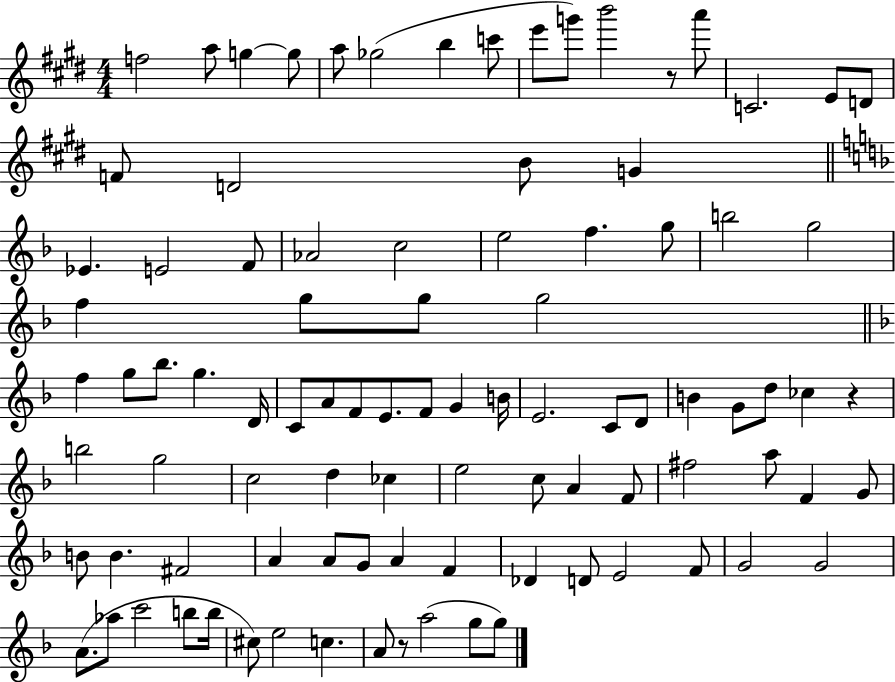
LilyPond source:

{
  \clef treble
  \numericTimeSignature
  \time 4/4
  \key e \major
  f''2 a''8 g''4~ g''8 | a''8 ges''2( b''4 c'''8 | e'''8 g'''8) b'''2 r8 a'''8 | c'2. e'8 d'8 | \break f'8 d'2 b'8 g'4 | \bar "||" \break \key f \major ees'4. e'2 f'8 | aes'2 c''2 | e''2 f''4. g''8 | b''2 g''2 | \break f''4 g''8 g''8 g''2 | \bar "||" \break \key f \major f''4 g''8 bes''8. g''4. d'16 | c'8 a'8 f'8 e'8. f'8 g'4 b'16 | e'2. c'8 d'8 | b'4 g'8 d''8 ces''4 r4 | \break b''2 g''2 | c''2 d''4 ces''4 | e''2 c''8 a'4 f'8 | fis''2 a''8 f'4 g'8 | \break b'8 b'4. fis'2 | a'4 a'8 g'8 a'4 f'4 | des'4 d'8 e'2 f'8 | g'2 g'2 | \break a'8.( aes''8 c'''2 b''8 b''16 | cis''8) e''2 c''4. | a'8 r8 a''2( g''8 g''8) | \bar "|."
}